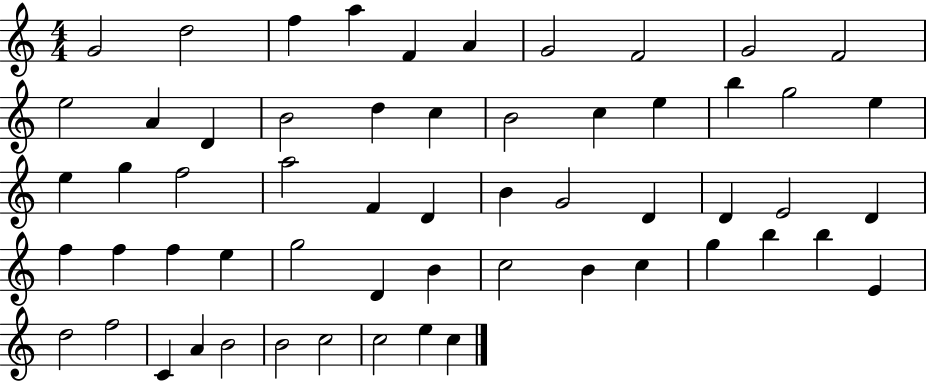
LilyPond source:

{
  \clef treble
  \numericTimeSignature
  \time 4/4
  \key c \major
  g'2 d''2 | f''4 a''4 f'4 a'4 | g'2 f'2 | g'2 f'2 | \break e''2 a'4 d'4 | b'2 d''4 c''4 | b'2 c''4 e''4 | b''4 g''2 e''4 | \break e''4 g''4 f''2 | a''2 f'4 d'4 | b'4 g'2 d'4 | d'4 e'2 d'4 | \break f''4 f''4 f''4 e''4 | g''2 d'4 b'4 | c''2 b'4 c''4 | g''4 b''4 b''4 e'4 | \break d''2 f''2 | c'4 a'4 b'2 | b'2 c''2 | c''2 e''4 c''4 | \break \bar "|."
}